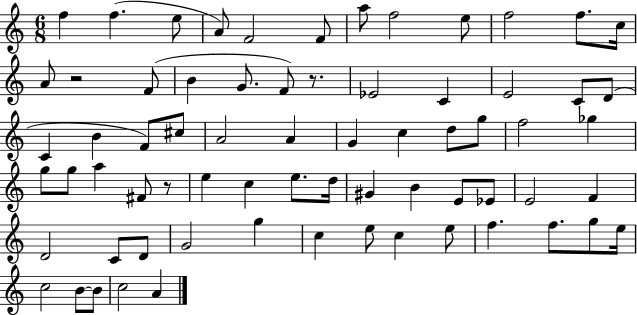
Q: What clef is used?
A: treble